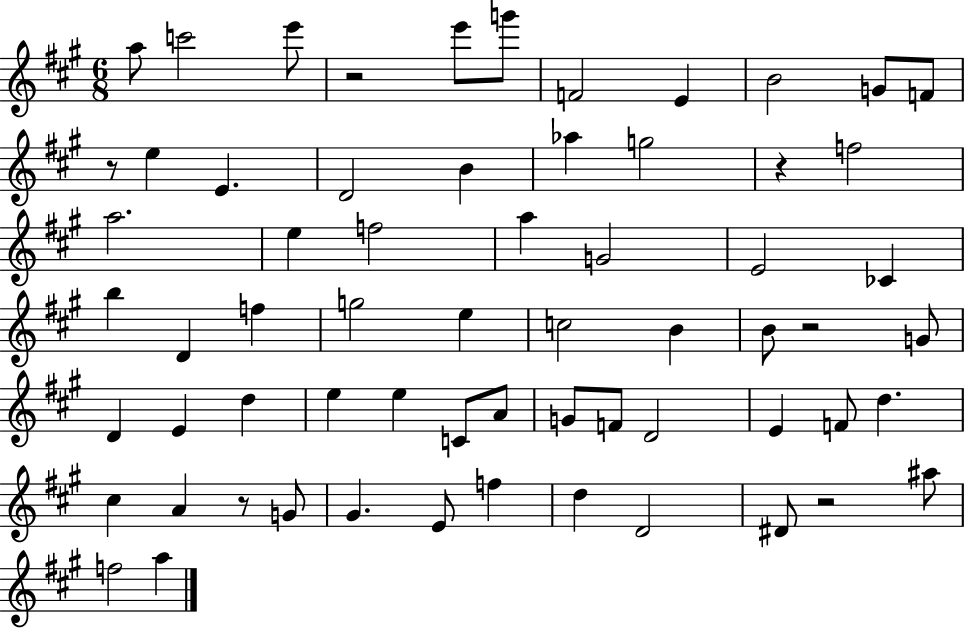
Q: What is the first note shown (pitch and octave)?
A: A5